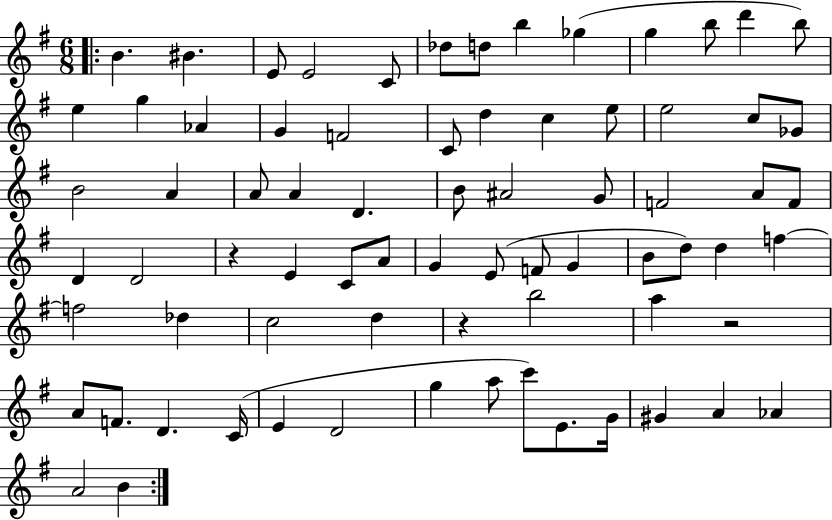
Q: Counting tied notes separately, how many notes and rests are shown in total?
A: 74